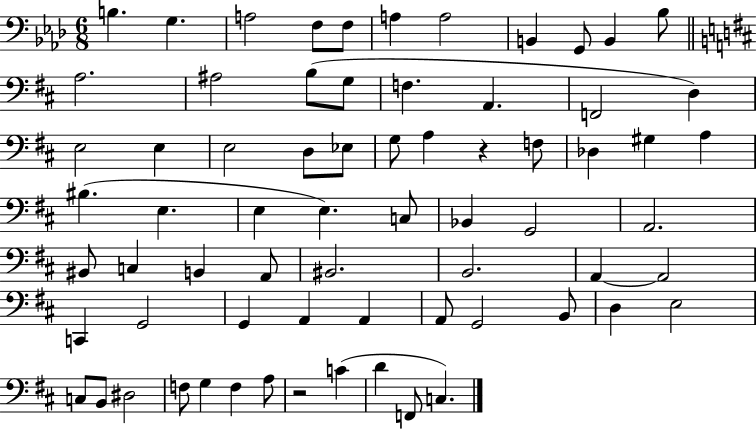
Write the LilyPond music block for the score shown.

{
  \clef bass
  \numericTimeSignature
  \time 6/8
  \key aes \major
  b4. g4. | a2 f8 f8 | a4 a2 | b,4 g,8 b,4 bes8 | \break \bar "||" \break \key d \major a2. | ais2 b8( g8 | f4. a,4. | f,2 d4) | \break e2 e4 | e2 d8 ees8 | g8 a4 r4 f8 | des4 gis4 a4 | \break bis4.( e4. | e4 e4.) c8 | bes,4 g,2 | a,2. | \break bis,8 c4 b,4 a,8 | bis,2. | b,2. | a,4~ a,2 | \break c,4 g,2 | g,4 a,4 a,4 | a,8 g,2 b,8 | d4 e2 | \break c8 b,8 dis2 | f8 g4 f4 a8 | r2 c'4( | d'4 f,8 c4.) | \break \bar "|."
}